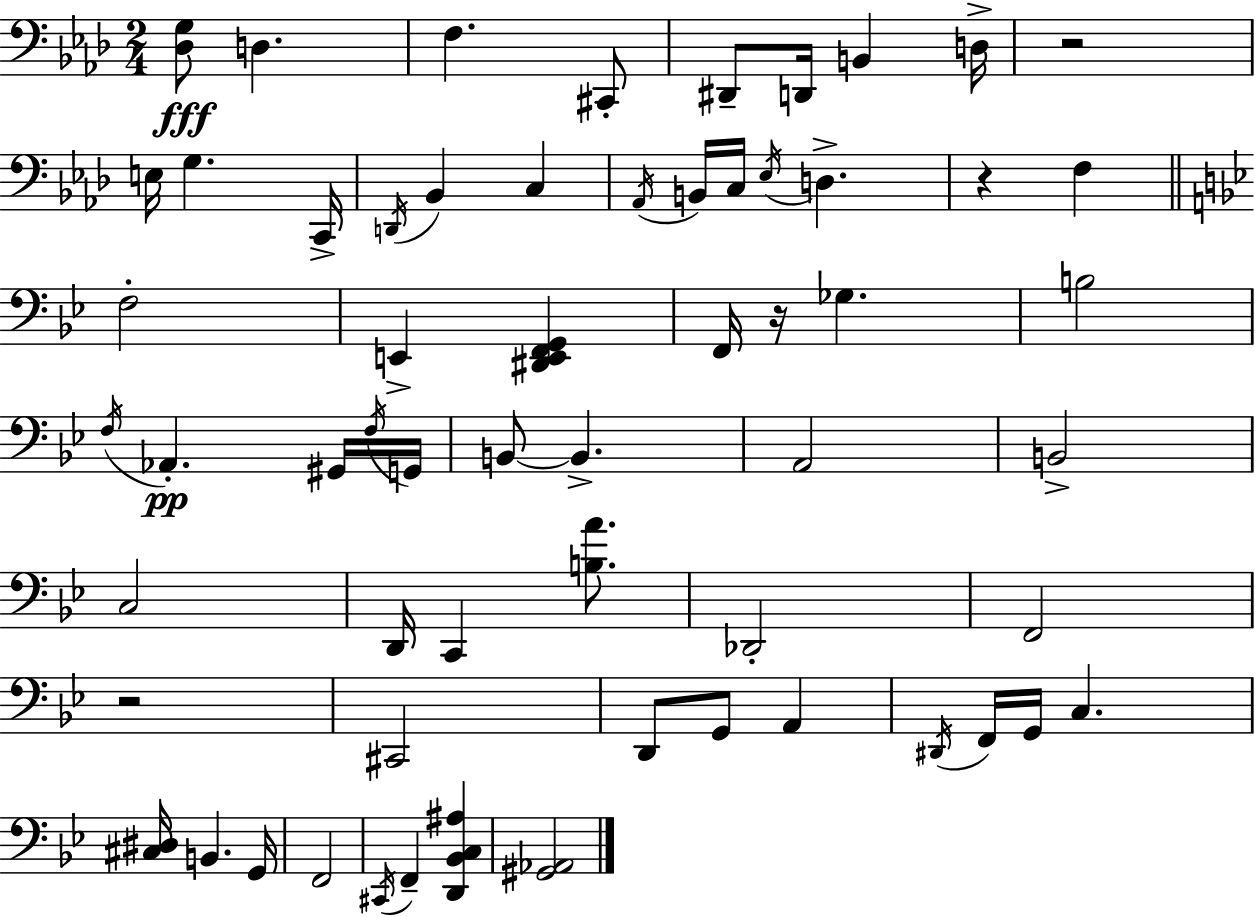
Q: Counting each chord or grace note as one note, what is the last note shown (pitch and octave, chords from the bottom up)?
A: [G#2,Ab2]